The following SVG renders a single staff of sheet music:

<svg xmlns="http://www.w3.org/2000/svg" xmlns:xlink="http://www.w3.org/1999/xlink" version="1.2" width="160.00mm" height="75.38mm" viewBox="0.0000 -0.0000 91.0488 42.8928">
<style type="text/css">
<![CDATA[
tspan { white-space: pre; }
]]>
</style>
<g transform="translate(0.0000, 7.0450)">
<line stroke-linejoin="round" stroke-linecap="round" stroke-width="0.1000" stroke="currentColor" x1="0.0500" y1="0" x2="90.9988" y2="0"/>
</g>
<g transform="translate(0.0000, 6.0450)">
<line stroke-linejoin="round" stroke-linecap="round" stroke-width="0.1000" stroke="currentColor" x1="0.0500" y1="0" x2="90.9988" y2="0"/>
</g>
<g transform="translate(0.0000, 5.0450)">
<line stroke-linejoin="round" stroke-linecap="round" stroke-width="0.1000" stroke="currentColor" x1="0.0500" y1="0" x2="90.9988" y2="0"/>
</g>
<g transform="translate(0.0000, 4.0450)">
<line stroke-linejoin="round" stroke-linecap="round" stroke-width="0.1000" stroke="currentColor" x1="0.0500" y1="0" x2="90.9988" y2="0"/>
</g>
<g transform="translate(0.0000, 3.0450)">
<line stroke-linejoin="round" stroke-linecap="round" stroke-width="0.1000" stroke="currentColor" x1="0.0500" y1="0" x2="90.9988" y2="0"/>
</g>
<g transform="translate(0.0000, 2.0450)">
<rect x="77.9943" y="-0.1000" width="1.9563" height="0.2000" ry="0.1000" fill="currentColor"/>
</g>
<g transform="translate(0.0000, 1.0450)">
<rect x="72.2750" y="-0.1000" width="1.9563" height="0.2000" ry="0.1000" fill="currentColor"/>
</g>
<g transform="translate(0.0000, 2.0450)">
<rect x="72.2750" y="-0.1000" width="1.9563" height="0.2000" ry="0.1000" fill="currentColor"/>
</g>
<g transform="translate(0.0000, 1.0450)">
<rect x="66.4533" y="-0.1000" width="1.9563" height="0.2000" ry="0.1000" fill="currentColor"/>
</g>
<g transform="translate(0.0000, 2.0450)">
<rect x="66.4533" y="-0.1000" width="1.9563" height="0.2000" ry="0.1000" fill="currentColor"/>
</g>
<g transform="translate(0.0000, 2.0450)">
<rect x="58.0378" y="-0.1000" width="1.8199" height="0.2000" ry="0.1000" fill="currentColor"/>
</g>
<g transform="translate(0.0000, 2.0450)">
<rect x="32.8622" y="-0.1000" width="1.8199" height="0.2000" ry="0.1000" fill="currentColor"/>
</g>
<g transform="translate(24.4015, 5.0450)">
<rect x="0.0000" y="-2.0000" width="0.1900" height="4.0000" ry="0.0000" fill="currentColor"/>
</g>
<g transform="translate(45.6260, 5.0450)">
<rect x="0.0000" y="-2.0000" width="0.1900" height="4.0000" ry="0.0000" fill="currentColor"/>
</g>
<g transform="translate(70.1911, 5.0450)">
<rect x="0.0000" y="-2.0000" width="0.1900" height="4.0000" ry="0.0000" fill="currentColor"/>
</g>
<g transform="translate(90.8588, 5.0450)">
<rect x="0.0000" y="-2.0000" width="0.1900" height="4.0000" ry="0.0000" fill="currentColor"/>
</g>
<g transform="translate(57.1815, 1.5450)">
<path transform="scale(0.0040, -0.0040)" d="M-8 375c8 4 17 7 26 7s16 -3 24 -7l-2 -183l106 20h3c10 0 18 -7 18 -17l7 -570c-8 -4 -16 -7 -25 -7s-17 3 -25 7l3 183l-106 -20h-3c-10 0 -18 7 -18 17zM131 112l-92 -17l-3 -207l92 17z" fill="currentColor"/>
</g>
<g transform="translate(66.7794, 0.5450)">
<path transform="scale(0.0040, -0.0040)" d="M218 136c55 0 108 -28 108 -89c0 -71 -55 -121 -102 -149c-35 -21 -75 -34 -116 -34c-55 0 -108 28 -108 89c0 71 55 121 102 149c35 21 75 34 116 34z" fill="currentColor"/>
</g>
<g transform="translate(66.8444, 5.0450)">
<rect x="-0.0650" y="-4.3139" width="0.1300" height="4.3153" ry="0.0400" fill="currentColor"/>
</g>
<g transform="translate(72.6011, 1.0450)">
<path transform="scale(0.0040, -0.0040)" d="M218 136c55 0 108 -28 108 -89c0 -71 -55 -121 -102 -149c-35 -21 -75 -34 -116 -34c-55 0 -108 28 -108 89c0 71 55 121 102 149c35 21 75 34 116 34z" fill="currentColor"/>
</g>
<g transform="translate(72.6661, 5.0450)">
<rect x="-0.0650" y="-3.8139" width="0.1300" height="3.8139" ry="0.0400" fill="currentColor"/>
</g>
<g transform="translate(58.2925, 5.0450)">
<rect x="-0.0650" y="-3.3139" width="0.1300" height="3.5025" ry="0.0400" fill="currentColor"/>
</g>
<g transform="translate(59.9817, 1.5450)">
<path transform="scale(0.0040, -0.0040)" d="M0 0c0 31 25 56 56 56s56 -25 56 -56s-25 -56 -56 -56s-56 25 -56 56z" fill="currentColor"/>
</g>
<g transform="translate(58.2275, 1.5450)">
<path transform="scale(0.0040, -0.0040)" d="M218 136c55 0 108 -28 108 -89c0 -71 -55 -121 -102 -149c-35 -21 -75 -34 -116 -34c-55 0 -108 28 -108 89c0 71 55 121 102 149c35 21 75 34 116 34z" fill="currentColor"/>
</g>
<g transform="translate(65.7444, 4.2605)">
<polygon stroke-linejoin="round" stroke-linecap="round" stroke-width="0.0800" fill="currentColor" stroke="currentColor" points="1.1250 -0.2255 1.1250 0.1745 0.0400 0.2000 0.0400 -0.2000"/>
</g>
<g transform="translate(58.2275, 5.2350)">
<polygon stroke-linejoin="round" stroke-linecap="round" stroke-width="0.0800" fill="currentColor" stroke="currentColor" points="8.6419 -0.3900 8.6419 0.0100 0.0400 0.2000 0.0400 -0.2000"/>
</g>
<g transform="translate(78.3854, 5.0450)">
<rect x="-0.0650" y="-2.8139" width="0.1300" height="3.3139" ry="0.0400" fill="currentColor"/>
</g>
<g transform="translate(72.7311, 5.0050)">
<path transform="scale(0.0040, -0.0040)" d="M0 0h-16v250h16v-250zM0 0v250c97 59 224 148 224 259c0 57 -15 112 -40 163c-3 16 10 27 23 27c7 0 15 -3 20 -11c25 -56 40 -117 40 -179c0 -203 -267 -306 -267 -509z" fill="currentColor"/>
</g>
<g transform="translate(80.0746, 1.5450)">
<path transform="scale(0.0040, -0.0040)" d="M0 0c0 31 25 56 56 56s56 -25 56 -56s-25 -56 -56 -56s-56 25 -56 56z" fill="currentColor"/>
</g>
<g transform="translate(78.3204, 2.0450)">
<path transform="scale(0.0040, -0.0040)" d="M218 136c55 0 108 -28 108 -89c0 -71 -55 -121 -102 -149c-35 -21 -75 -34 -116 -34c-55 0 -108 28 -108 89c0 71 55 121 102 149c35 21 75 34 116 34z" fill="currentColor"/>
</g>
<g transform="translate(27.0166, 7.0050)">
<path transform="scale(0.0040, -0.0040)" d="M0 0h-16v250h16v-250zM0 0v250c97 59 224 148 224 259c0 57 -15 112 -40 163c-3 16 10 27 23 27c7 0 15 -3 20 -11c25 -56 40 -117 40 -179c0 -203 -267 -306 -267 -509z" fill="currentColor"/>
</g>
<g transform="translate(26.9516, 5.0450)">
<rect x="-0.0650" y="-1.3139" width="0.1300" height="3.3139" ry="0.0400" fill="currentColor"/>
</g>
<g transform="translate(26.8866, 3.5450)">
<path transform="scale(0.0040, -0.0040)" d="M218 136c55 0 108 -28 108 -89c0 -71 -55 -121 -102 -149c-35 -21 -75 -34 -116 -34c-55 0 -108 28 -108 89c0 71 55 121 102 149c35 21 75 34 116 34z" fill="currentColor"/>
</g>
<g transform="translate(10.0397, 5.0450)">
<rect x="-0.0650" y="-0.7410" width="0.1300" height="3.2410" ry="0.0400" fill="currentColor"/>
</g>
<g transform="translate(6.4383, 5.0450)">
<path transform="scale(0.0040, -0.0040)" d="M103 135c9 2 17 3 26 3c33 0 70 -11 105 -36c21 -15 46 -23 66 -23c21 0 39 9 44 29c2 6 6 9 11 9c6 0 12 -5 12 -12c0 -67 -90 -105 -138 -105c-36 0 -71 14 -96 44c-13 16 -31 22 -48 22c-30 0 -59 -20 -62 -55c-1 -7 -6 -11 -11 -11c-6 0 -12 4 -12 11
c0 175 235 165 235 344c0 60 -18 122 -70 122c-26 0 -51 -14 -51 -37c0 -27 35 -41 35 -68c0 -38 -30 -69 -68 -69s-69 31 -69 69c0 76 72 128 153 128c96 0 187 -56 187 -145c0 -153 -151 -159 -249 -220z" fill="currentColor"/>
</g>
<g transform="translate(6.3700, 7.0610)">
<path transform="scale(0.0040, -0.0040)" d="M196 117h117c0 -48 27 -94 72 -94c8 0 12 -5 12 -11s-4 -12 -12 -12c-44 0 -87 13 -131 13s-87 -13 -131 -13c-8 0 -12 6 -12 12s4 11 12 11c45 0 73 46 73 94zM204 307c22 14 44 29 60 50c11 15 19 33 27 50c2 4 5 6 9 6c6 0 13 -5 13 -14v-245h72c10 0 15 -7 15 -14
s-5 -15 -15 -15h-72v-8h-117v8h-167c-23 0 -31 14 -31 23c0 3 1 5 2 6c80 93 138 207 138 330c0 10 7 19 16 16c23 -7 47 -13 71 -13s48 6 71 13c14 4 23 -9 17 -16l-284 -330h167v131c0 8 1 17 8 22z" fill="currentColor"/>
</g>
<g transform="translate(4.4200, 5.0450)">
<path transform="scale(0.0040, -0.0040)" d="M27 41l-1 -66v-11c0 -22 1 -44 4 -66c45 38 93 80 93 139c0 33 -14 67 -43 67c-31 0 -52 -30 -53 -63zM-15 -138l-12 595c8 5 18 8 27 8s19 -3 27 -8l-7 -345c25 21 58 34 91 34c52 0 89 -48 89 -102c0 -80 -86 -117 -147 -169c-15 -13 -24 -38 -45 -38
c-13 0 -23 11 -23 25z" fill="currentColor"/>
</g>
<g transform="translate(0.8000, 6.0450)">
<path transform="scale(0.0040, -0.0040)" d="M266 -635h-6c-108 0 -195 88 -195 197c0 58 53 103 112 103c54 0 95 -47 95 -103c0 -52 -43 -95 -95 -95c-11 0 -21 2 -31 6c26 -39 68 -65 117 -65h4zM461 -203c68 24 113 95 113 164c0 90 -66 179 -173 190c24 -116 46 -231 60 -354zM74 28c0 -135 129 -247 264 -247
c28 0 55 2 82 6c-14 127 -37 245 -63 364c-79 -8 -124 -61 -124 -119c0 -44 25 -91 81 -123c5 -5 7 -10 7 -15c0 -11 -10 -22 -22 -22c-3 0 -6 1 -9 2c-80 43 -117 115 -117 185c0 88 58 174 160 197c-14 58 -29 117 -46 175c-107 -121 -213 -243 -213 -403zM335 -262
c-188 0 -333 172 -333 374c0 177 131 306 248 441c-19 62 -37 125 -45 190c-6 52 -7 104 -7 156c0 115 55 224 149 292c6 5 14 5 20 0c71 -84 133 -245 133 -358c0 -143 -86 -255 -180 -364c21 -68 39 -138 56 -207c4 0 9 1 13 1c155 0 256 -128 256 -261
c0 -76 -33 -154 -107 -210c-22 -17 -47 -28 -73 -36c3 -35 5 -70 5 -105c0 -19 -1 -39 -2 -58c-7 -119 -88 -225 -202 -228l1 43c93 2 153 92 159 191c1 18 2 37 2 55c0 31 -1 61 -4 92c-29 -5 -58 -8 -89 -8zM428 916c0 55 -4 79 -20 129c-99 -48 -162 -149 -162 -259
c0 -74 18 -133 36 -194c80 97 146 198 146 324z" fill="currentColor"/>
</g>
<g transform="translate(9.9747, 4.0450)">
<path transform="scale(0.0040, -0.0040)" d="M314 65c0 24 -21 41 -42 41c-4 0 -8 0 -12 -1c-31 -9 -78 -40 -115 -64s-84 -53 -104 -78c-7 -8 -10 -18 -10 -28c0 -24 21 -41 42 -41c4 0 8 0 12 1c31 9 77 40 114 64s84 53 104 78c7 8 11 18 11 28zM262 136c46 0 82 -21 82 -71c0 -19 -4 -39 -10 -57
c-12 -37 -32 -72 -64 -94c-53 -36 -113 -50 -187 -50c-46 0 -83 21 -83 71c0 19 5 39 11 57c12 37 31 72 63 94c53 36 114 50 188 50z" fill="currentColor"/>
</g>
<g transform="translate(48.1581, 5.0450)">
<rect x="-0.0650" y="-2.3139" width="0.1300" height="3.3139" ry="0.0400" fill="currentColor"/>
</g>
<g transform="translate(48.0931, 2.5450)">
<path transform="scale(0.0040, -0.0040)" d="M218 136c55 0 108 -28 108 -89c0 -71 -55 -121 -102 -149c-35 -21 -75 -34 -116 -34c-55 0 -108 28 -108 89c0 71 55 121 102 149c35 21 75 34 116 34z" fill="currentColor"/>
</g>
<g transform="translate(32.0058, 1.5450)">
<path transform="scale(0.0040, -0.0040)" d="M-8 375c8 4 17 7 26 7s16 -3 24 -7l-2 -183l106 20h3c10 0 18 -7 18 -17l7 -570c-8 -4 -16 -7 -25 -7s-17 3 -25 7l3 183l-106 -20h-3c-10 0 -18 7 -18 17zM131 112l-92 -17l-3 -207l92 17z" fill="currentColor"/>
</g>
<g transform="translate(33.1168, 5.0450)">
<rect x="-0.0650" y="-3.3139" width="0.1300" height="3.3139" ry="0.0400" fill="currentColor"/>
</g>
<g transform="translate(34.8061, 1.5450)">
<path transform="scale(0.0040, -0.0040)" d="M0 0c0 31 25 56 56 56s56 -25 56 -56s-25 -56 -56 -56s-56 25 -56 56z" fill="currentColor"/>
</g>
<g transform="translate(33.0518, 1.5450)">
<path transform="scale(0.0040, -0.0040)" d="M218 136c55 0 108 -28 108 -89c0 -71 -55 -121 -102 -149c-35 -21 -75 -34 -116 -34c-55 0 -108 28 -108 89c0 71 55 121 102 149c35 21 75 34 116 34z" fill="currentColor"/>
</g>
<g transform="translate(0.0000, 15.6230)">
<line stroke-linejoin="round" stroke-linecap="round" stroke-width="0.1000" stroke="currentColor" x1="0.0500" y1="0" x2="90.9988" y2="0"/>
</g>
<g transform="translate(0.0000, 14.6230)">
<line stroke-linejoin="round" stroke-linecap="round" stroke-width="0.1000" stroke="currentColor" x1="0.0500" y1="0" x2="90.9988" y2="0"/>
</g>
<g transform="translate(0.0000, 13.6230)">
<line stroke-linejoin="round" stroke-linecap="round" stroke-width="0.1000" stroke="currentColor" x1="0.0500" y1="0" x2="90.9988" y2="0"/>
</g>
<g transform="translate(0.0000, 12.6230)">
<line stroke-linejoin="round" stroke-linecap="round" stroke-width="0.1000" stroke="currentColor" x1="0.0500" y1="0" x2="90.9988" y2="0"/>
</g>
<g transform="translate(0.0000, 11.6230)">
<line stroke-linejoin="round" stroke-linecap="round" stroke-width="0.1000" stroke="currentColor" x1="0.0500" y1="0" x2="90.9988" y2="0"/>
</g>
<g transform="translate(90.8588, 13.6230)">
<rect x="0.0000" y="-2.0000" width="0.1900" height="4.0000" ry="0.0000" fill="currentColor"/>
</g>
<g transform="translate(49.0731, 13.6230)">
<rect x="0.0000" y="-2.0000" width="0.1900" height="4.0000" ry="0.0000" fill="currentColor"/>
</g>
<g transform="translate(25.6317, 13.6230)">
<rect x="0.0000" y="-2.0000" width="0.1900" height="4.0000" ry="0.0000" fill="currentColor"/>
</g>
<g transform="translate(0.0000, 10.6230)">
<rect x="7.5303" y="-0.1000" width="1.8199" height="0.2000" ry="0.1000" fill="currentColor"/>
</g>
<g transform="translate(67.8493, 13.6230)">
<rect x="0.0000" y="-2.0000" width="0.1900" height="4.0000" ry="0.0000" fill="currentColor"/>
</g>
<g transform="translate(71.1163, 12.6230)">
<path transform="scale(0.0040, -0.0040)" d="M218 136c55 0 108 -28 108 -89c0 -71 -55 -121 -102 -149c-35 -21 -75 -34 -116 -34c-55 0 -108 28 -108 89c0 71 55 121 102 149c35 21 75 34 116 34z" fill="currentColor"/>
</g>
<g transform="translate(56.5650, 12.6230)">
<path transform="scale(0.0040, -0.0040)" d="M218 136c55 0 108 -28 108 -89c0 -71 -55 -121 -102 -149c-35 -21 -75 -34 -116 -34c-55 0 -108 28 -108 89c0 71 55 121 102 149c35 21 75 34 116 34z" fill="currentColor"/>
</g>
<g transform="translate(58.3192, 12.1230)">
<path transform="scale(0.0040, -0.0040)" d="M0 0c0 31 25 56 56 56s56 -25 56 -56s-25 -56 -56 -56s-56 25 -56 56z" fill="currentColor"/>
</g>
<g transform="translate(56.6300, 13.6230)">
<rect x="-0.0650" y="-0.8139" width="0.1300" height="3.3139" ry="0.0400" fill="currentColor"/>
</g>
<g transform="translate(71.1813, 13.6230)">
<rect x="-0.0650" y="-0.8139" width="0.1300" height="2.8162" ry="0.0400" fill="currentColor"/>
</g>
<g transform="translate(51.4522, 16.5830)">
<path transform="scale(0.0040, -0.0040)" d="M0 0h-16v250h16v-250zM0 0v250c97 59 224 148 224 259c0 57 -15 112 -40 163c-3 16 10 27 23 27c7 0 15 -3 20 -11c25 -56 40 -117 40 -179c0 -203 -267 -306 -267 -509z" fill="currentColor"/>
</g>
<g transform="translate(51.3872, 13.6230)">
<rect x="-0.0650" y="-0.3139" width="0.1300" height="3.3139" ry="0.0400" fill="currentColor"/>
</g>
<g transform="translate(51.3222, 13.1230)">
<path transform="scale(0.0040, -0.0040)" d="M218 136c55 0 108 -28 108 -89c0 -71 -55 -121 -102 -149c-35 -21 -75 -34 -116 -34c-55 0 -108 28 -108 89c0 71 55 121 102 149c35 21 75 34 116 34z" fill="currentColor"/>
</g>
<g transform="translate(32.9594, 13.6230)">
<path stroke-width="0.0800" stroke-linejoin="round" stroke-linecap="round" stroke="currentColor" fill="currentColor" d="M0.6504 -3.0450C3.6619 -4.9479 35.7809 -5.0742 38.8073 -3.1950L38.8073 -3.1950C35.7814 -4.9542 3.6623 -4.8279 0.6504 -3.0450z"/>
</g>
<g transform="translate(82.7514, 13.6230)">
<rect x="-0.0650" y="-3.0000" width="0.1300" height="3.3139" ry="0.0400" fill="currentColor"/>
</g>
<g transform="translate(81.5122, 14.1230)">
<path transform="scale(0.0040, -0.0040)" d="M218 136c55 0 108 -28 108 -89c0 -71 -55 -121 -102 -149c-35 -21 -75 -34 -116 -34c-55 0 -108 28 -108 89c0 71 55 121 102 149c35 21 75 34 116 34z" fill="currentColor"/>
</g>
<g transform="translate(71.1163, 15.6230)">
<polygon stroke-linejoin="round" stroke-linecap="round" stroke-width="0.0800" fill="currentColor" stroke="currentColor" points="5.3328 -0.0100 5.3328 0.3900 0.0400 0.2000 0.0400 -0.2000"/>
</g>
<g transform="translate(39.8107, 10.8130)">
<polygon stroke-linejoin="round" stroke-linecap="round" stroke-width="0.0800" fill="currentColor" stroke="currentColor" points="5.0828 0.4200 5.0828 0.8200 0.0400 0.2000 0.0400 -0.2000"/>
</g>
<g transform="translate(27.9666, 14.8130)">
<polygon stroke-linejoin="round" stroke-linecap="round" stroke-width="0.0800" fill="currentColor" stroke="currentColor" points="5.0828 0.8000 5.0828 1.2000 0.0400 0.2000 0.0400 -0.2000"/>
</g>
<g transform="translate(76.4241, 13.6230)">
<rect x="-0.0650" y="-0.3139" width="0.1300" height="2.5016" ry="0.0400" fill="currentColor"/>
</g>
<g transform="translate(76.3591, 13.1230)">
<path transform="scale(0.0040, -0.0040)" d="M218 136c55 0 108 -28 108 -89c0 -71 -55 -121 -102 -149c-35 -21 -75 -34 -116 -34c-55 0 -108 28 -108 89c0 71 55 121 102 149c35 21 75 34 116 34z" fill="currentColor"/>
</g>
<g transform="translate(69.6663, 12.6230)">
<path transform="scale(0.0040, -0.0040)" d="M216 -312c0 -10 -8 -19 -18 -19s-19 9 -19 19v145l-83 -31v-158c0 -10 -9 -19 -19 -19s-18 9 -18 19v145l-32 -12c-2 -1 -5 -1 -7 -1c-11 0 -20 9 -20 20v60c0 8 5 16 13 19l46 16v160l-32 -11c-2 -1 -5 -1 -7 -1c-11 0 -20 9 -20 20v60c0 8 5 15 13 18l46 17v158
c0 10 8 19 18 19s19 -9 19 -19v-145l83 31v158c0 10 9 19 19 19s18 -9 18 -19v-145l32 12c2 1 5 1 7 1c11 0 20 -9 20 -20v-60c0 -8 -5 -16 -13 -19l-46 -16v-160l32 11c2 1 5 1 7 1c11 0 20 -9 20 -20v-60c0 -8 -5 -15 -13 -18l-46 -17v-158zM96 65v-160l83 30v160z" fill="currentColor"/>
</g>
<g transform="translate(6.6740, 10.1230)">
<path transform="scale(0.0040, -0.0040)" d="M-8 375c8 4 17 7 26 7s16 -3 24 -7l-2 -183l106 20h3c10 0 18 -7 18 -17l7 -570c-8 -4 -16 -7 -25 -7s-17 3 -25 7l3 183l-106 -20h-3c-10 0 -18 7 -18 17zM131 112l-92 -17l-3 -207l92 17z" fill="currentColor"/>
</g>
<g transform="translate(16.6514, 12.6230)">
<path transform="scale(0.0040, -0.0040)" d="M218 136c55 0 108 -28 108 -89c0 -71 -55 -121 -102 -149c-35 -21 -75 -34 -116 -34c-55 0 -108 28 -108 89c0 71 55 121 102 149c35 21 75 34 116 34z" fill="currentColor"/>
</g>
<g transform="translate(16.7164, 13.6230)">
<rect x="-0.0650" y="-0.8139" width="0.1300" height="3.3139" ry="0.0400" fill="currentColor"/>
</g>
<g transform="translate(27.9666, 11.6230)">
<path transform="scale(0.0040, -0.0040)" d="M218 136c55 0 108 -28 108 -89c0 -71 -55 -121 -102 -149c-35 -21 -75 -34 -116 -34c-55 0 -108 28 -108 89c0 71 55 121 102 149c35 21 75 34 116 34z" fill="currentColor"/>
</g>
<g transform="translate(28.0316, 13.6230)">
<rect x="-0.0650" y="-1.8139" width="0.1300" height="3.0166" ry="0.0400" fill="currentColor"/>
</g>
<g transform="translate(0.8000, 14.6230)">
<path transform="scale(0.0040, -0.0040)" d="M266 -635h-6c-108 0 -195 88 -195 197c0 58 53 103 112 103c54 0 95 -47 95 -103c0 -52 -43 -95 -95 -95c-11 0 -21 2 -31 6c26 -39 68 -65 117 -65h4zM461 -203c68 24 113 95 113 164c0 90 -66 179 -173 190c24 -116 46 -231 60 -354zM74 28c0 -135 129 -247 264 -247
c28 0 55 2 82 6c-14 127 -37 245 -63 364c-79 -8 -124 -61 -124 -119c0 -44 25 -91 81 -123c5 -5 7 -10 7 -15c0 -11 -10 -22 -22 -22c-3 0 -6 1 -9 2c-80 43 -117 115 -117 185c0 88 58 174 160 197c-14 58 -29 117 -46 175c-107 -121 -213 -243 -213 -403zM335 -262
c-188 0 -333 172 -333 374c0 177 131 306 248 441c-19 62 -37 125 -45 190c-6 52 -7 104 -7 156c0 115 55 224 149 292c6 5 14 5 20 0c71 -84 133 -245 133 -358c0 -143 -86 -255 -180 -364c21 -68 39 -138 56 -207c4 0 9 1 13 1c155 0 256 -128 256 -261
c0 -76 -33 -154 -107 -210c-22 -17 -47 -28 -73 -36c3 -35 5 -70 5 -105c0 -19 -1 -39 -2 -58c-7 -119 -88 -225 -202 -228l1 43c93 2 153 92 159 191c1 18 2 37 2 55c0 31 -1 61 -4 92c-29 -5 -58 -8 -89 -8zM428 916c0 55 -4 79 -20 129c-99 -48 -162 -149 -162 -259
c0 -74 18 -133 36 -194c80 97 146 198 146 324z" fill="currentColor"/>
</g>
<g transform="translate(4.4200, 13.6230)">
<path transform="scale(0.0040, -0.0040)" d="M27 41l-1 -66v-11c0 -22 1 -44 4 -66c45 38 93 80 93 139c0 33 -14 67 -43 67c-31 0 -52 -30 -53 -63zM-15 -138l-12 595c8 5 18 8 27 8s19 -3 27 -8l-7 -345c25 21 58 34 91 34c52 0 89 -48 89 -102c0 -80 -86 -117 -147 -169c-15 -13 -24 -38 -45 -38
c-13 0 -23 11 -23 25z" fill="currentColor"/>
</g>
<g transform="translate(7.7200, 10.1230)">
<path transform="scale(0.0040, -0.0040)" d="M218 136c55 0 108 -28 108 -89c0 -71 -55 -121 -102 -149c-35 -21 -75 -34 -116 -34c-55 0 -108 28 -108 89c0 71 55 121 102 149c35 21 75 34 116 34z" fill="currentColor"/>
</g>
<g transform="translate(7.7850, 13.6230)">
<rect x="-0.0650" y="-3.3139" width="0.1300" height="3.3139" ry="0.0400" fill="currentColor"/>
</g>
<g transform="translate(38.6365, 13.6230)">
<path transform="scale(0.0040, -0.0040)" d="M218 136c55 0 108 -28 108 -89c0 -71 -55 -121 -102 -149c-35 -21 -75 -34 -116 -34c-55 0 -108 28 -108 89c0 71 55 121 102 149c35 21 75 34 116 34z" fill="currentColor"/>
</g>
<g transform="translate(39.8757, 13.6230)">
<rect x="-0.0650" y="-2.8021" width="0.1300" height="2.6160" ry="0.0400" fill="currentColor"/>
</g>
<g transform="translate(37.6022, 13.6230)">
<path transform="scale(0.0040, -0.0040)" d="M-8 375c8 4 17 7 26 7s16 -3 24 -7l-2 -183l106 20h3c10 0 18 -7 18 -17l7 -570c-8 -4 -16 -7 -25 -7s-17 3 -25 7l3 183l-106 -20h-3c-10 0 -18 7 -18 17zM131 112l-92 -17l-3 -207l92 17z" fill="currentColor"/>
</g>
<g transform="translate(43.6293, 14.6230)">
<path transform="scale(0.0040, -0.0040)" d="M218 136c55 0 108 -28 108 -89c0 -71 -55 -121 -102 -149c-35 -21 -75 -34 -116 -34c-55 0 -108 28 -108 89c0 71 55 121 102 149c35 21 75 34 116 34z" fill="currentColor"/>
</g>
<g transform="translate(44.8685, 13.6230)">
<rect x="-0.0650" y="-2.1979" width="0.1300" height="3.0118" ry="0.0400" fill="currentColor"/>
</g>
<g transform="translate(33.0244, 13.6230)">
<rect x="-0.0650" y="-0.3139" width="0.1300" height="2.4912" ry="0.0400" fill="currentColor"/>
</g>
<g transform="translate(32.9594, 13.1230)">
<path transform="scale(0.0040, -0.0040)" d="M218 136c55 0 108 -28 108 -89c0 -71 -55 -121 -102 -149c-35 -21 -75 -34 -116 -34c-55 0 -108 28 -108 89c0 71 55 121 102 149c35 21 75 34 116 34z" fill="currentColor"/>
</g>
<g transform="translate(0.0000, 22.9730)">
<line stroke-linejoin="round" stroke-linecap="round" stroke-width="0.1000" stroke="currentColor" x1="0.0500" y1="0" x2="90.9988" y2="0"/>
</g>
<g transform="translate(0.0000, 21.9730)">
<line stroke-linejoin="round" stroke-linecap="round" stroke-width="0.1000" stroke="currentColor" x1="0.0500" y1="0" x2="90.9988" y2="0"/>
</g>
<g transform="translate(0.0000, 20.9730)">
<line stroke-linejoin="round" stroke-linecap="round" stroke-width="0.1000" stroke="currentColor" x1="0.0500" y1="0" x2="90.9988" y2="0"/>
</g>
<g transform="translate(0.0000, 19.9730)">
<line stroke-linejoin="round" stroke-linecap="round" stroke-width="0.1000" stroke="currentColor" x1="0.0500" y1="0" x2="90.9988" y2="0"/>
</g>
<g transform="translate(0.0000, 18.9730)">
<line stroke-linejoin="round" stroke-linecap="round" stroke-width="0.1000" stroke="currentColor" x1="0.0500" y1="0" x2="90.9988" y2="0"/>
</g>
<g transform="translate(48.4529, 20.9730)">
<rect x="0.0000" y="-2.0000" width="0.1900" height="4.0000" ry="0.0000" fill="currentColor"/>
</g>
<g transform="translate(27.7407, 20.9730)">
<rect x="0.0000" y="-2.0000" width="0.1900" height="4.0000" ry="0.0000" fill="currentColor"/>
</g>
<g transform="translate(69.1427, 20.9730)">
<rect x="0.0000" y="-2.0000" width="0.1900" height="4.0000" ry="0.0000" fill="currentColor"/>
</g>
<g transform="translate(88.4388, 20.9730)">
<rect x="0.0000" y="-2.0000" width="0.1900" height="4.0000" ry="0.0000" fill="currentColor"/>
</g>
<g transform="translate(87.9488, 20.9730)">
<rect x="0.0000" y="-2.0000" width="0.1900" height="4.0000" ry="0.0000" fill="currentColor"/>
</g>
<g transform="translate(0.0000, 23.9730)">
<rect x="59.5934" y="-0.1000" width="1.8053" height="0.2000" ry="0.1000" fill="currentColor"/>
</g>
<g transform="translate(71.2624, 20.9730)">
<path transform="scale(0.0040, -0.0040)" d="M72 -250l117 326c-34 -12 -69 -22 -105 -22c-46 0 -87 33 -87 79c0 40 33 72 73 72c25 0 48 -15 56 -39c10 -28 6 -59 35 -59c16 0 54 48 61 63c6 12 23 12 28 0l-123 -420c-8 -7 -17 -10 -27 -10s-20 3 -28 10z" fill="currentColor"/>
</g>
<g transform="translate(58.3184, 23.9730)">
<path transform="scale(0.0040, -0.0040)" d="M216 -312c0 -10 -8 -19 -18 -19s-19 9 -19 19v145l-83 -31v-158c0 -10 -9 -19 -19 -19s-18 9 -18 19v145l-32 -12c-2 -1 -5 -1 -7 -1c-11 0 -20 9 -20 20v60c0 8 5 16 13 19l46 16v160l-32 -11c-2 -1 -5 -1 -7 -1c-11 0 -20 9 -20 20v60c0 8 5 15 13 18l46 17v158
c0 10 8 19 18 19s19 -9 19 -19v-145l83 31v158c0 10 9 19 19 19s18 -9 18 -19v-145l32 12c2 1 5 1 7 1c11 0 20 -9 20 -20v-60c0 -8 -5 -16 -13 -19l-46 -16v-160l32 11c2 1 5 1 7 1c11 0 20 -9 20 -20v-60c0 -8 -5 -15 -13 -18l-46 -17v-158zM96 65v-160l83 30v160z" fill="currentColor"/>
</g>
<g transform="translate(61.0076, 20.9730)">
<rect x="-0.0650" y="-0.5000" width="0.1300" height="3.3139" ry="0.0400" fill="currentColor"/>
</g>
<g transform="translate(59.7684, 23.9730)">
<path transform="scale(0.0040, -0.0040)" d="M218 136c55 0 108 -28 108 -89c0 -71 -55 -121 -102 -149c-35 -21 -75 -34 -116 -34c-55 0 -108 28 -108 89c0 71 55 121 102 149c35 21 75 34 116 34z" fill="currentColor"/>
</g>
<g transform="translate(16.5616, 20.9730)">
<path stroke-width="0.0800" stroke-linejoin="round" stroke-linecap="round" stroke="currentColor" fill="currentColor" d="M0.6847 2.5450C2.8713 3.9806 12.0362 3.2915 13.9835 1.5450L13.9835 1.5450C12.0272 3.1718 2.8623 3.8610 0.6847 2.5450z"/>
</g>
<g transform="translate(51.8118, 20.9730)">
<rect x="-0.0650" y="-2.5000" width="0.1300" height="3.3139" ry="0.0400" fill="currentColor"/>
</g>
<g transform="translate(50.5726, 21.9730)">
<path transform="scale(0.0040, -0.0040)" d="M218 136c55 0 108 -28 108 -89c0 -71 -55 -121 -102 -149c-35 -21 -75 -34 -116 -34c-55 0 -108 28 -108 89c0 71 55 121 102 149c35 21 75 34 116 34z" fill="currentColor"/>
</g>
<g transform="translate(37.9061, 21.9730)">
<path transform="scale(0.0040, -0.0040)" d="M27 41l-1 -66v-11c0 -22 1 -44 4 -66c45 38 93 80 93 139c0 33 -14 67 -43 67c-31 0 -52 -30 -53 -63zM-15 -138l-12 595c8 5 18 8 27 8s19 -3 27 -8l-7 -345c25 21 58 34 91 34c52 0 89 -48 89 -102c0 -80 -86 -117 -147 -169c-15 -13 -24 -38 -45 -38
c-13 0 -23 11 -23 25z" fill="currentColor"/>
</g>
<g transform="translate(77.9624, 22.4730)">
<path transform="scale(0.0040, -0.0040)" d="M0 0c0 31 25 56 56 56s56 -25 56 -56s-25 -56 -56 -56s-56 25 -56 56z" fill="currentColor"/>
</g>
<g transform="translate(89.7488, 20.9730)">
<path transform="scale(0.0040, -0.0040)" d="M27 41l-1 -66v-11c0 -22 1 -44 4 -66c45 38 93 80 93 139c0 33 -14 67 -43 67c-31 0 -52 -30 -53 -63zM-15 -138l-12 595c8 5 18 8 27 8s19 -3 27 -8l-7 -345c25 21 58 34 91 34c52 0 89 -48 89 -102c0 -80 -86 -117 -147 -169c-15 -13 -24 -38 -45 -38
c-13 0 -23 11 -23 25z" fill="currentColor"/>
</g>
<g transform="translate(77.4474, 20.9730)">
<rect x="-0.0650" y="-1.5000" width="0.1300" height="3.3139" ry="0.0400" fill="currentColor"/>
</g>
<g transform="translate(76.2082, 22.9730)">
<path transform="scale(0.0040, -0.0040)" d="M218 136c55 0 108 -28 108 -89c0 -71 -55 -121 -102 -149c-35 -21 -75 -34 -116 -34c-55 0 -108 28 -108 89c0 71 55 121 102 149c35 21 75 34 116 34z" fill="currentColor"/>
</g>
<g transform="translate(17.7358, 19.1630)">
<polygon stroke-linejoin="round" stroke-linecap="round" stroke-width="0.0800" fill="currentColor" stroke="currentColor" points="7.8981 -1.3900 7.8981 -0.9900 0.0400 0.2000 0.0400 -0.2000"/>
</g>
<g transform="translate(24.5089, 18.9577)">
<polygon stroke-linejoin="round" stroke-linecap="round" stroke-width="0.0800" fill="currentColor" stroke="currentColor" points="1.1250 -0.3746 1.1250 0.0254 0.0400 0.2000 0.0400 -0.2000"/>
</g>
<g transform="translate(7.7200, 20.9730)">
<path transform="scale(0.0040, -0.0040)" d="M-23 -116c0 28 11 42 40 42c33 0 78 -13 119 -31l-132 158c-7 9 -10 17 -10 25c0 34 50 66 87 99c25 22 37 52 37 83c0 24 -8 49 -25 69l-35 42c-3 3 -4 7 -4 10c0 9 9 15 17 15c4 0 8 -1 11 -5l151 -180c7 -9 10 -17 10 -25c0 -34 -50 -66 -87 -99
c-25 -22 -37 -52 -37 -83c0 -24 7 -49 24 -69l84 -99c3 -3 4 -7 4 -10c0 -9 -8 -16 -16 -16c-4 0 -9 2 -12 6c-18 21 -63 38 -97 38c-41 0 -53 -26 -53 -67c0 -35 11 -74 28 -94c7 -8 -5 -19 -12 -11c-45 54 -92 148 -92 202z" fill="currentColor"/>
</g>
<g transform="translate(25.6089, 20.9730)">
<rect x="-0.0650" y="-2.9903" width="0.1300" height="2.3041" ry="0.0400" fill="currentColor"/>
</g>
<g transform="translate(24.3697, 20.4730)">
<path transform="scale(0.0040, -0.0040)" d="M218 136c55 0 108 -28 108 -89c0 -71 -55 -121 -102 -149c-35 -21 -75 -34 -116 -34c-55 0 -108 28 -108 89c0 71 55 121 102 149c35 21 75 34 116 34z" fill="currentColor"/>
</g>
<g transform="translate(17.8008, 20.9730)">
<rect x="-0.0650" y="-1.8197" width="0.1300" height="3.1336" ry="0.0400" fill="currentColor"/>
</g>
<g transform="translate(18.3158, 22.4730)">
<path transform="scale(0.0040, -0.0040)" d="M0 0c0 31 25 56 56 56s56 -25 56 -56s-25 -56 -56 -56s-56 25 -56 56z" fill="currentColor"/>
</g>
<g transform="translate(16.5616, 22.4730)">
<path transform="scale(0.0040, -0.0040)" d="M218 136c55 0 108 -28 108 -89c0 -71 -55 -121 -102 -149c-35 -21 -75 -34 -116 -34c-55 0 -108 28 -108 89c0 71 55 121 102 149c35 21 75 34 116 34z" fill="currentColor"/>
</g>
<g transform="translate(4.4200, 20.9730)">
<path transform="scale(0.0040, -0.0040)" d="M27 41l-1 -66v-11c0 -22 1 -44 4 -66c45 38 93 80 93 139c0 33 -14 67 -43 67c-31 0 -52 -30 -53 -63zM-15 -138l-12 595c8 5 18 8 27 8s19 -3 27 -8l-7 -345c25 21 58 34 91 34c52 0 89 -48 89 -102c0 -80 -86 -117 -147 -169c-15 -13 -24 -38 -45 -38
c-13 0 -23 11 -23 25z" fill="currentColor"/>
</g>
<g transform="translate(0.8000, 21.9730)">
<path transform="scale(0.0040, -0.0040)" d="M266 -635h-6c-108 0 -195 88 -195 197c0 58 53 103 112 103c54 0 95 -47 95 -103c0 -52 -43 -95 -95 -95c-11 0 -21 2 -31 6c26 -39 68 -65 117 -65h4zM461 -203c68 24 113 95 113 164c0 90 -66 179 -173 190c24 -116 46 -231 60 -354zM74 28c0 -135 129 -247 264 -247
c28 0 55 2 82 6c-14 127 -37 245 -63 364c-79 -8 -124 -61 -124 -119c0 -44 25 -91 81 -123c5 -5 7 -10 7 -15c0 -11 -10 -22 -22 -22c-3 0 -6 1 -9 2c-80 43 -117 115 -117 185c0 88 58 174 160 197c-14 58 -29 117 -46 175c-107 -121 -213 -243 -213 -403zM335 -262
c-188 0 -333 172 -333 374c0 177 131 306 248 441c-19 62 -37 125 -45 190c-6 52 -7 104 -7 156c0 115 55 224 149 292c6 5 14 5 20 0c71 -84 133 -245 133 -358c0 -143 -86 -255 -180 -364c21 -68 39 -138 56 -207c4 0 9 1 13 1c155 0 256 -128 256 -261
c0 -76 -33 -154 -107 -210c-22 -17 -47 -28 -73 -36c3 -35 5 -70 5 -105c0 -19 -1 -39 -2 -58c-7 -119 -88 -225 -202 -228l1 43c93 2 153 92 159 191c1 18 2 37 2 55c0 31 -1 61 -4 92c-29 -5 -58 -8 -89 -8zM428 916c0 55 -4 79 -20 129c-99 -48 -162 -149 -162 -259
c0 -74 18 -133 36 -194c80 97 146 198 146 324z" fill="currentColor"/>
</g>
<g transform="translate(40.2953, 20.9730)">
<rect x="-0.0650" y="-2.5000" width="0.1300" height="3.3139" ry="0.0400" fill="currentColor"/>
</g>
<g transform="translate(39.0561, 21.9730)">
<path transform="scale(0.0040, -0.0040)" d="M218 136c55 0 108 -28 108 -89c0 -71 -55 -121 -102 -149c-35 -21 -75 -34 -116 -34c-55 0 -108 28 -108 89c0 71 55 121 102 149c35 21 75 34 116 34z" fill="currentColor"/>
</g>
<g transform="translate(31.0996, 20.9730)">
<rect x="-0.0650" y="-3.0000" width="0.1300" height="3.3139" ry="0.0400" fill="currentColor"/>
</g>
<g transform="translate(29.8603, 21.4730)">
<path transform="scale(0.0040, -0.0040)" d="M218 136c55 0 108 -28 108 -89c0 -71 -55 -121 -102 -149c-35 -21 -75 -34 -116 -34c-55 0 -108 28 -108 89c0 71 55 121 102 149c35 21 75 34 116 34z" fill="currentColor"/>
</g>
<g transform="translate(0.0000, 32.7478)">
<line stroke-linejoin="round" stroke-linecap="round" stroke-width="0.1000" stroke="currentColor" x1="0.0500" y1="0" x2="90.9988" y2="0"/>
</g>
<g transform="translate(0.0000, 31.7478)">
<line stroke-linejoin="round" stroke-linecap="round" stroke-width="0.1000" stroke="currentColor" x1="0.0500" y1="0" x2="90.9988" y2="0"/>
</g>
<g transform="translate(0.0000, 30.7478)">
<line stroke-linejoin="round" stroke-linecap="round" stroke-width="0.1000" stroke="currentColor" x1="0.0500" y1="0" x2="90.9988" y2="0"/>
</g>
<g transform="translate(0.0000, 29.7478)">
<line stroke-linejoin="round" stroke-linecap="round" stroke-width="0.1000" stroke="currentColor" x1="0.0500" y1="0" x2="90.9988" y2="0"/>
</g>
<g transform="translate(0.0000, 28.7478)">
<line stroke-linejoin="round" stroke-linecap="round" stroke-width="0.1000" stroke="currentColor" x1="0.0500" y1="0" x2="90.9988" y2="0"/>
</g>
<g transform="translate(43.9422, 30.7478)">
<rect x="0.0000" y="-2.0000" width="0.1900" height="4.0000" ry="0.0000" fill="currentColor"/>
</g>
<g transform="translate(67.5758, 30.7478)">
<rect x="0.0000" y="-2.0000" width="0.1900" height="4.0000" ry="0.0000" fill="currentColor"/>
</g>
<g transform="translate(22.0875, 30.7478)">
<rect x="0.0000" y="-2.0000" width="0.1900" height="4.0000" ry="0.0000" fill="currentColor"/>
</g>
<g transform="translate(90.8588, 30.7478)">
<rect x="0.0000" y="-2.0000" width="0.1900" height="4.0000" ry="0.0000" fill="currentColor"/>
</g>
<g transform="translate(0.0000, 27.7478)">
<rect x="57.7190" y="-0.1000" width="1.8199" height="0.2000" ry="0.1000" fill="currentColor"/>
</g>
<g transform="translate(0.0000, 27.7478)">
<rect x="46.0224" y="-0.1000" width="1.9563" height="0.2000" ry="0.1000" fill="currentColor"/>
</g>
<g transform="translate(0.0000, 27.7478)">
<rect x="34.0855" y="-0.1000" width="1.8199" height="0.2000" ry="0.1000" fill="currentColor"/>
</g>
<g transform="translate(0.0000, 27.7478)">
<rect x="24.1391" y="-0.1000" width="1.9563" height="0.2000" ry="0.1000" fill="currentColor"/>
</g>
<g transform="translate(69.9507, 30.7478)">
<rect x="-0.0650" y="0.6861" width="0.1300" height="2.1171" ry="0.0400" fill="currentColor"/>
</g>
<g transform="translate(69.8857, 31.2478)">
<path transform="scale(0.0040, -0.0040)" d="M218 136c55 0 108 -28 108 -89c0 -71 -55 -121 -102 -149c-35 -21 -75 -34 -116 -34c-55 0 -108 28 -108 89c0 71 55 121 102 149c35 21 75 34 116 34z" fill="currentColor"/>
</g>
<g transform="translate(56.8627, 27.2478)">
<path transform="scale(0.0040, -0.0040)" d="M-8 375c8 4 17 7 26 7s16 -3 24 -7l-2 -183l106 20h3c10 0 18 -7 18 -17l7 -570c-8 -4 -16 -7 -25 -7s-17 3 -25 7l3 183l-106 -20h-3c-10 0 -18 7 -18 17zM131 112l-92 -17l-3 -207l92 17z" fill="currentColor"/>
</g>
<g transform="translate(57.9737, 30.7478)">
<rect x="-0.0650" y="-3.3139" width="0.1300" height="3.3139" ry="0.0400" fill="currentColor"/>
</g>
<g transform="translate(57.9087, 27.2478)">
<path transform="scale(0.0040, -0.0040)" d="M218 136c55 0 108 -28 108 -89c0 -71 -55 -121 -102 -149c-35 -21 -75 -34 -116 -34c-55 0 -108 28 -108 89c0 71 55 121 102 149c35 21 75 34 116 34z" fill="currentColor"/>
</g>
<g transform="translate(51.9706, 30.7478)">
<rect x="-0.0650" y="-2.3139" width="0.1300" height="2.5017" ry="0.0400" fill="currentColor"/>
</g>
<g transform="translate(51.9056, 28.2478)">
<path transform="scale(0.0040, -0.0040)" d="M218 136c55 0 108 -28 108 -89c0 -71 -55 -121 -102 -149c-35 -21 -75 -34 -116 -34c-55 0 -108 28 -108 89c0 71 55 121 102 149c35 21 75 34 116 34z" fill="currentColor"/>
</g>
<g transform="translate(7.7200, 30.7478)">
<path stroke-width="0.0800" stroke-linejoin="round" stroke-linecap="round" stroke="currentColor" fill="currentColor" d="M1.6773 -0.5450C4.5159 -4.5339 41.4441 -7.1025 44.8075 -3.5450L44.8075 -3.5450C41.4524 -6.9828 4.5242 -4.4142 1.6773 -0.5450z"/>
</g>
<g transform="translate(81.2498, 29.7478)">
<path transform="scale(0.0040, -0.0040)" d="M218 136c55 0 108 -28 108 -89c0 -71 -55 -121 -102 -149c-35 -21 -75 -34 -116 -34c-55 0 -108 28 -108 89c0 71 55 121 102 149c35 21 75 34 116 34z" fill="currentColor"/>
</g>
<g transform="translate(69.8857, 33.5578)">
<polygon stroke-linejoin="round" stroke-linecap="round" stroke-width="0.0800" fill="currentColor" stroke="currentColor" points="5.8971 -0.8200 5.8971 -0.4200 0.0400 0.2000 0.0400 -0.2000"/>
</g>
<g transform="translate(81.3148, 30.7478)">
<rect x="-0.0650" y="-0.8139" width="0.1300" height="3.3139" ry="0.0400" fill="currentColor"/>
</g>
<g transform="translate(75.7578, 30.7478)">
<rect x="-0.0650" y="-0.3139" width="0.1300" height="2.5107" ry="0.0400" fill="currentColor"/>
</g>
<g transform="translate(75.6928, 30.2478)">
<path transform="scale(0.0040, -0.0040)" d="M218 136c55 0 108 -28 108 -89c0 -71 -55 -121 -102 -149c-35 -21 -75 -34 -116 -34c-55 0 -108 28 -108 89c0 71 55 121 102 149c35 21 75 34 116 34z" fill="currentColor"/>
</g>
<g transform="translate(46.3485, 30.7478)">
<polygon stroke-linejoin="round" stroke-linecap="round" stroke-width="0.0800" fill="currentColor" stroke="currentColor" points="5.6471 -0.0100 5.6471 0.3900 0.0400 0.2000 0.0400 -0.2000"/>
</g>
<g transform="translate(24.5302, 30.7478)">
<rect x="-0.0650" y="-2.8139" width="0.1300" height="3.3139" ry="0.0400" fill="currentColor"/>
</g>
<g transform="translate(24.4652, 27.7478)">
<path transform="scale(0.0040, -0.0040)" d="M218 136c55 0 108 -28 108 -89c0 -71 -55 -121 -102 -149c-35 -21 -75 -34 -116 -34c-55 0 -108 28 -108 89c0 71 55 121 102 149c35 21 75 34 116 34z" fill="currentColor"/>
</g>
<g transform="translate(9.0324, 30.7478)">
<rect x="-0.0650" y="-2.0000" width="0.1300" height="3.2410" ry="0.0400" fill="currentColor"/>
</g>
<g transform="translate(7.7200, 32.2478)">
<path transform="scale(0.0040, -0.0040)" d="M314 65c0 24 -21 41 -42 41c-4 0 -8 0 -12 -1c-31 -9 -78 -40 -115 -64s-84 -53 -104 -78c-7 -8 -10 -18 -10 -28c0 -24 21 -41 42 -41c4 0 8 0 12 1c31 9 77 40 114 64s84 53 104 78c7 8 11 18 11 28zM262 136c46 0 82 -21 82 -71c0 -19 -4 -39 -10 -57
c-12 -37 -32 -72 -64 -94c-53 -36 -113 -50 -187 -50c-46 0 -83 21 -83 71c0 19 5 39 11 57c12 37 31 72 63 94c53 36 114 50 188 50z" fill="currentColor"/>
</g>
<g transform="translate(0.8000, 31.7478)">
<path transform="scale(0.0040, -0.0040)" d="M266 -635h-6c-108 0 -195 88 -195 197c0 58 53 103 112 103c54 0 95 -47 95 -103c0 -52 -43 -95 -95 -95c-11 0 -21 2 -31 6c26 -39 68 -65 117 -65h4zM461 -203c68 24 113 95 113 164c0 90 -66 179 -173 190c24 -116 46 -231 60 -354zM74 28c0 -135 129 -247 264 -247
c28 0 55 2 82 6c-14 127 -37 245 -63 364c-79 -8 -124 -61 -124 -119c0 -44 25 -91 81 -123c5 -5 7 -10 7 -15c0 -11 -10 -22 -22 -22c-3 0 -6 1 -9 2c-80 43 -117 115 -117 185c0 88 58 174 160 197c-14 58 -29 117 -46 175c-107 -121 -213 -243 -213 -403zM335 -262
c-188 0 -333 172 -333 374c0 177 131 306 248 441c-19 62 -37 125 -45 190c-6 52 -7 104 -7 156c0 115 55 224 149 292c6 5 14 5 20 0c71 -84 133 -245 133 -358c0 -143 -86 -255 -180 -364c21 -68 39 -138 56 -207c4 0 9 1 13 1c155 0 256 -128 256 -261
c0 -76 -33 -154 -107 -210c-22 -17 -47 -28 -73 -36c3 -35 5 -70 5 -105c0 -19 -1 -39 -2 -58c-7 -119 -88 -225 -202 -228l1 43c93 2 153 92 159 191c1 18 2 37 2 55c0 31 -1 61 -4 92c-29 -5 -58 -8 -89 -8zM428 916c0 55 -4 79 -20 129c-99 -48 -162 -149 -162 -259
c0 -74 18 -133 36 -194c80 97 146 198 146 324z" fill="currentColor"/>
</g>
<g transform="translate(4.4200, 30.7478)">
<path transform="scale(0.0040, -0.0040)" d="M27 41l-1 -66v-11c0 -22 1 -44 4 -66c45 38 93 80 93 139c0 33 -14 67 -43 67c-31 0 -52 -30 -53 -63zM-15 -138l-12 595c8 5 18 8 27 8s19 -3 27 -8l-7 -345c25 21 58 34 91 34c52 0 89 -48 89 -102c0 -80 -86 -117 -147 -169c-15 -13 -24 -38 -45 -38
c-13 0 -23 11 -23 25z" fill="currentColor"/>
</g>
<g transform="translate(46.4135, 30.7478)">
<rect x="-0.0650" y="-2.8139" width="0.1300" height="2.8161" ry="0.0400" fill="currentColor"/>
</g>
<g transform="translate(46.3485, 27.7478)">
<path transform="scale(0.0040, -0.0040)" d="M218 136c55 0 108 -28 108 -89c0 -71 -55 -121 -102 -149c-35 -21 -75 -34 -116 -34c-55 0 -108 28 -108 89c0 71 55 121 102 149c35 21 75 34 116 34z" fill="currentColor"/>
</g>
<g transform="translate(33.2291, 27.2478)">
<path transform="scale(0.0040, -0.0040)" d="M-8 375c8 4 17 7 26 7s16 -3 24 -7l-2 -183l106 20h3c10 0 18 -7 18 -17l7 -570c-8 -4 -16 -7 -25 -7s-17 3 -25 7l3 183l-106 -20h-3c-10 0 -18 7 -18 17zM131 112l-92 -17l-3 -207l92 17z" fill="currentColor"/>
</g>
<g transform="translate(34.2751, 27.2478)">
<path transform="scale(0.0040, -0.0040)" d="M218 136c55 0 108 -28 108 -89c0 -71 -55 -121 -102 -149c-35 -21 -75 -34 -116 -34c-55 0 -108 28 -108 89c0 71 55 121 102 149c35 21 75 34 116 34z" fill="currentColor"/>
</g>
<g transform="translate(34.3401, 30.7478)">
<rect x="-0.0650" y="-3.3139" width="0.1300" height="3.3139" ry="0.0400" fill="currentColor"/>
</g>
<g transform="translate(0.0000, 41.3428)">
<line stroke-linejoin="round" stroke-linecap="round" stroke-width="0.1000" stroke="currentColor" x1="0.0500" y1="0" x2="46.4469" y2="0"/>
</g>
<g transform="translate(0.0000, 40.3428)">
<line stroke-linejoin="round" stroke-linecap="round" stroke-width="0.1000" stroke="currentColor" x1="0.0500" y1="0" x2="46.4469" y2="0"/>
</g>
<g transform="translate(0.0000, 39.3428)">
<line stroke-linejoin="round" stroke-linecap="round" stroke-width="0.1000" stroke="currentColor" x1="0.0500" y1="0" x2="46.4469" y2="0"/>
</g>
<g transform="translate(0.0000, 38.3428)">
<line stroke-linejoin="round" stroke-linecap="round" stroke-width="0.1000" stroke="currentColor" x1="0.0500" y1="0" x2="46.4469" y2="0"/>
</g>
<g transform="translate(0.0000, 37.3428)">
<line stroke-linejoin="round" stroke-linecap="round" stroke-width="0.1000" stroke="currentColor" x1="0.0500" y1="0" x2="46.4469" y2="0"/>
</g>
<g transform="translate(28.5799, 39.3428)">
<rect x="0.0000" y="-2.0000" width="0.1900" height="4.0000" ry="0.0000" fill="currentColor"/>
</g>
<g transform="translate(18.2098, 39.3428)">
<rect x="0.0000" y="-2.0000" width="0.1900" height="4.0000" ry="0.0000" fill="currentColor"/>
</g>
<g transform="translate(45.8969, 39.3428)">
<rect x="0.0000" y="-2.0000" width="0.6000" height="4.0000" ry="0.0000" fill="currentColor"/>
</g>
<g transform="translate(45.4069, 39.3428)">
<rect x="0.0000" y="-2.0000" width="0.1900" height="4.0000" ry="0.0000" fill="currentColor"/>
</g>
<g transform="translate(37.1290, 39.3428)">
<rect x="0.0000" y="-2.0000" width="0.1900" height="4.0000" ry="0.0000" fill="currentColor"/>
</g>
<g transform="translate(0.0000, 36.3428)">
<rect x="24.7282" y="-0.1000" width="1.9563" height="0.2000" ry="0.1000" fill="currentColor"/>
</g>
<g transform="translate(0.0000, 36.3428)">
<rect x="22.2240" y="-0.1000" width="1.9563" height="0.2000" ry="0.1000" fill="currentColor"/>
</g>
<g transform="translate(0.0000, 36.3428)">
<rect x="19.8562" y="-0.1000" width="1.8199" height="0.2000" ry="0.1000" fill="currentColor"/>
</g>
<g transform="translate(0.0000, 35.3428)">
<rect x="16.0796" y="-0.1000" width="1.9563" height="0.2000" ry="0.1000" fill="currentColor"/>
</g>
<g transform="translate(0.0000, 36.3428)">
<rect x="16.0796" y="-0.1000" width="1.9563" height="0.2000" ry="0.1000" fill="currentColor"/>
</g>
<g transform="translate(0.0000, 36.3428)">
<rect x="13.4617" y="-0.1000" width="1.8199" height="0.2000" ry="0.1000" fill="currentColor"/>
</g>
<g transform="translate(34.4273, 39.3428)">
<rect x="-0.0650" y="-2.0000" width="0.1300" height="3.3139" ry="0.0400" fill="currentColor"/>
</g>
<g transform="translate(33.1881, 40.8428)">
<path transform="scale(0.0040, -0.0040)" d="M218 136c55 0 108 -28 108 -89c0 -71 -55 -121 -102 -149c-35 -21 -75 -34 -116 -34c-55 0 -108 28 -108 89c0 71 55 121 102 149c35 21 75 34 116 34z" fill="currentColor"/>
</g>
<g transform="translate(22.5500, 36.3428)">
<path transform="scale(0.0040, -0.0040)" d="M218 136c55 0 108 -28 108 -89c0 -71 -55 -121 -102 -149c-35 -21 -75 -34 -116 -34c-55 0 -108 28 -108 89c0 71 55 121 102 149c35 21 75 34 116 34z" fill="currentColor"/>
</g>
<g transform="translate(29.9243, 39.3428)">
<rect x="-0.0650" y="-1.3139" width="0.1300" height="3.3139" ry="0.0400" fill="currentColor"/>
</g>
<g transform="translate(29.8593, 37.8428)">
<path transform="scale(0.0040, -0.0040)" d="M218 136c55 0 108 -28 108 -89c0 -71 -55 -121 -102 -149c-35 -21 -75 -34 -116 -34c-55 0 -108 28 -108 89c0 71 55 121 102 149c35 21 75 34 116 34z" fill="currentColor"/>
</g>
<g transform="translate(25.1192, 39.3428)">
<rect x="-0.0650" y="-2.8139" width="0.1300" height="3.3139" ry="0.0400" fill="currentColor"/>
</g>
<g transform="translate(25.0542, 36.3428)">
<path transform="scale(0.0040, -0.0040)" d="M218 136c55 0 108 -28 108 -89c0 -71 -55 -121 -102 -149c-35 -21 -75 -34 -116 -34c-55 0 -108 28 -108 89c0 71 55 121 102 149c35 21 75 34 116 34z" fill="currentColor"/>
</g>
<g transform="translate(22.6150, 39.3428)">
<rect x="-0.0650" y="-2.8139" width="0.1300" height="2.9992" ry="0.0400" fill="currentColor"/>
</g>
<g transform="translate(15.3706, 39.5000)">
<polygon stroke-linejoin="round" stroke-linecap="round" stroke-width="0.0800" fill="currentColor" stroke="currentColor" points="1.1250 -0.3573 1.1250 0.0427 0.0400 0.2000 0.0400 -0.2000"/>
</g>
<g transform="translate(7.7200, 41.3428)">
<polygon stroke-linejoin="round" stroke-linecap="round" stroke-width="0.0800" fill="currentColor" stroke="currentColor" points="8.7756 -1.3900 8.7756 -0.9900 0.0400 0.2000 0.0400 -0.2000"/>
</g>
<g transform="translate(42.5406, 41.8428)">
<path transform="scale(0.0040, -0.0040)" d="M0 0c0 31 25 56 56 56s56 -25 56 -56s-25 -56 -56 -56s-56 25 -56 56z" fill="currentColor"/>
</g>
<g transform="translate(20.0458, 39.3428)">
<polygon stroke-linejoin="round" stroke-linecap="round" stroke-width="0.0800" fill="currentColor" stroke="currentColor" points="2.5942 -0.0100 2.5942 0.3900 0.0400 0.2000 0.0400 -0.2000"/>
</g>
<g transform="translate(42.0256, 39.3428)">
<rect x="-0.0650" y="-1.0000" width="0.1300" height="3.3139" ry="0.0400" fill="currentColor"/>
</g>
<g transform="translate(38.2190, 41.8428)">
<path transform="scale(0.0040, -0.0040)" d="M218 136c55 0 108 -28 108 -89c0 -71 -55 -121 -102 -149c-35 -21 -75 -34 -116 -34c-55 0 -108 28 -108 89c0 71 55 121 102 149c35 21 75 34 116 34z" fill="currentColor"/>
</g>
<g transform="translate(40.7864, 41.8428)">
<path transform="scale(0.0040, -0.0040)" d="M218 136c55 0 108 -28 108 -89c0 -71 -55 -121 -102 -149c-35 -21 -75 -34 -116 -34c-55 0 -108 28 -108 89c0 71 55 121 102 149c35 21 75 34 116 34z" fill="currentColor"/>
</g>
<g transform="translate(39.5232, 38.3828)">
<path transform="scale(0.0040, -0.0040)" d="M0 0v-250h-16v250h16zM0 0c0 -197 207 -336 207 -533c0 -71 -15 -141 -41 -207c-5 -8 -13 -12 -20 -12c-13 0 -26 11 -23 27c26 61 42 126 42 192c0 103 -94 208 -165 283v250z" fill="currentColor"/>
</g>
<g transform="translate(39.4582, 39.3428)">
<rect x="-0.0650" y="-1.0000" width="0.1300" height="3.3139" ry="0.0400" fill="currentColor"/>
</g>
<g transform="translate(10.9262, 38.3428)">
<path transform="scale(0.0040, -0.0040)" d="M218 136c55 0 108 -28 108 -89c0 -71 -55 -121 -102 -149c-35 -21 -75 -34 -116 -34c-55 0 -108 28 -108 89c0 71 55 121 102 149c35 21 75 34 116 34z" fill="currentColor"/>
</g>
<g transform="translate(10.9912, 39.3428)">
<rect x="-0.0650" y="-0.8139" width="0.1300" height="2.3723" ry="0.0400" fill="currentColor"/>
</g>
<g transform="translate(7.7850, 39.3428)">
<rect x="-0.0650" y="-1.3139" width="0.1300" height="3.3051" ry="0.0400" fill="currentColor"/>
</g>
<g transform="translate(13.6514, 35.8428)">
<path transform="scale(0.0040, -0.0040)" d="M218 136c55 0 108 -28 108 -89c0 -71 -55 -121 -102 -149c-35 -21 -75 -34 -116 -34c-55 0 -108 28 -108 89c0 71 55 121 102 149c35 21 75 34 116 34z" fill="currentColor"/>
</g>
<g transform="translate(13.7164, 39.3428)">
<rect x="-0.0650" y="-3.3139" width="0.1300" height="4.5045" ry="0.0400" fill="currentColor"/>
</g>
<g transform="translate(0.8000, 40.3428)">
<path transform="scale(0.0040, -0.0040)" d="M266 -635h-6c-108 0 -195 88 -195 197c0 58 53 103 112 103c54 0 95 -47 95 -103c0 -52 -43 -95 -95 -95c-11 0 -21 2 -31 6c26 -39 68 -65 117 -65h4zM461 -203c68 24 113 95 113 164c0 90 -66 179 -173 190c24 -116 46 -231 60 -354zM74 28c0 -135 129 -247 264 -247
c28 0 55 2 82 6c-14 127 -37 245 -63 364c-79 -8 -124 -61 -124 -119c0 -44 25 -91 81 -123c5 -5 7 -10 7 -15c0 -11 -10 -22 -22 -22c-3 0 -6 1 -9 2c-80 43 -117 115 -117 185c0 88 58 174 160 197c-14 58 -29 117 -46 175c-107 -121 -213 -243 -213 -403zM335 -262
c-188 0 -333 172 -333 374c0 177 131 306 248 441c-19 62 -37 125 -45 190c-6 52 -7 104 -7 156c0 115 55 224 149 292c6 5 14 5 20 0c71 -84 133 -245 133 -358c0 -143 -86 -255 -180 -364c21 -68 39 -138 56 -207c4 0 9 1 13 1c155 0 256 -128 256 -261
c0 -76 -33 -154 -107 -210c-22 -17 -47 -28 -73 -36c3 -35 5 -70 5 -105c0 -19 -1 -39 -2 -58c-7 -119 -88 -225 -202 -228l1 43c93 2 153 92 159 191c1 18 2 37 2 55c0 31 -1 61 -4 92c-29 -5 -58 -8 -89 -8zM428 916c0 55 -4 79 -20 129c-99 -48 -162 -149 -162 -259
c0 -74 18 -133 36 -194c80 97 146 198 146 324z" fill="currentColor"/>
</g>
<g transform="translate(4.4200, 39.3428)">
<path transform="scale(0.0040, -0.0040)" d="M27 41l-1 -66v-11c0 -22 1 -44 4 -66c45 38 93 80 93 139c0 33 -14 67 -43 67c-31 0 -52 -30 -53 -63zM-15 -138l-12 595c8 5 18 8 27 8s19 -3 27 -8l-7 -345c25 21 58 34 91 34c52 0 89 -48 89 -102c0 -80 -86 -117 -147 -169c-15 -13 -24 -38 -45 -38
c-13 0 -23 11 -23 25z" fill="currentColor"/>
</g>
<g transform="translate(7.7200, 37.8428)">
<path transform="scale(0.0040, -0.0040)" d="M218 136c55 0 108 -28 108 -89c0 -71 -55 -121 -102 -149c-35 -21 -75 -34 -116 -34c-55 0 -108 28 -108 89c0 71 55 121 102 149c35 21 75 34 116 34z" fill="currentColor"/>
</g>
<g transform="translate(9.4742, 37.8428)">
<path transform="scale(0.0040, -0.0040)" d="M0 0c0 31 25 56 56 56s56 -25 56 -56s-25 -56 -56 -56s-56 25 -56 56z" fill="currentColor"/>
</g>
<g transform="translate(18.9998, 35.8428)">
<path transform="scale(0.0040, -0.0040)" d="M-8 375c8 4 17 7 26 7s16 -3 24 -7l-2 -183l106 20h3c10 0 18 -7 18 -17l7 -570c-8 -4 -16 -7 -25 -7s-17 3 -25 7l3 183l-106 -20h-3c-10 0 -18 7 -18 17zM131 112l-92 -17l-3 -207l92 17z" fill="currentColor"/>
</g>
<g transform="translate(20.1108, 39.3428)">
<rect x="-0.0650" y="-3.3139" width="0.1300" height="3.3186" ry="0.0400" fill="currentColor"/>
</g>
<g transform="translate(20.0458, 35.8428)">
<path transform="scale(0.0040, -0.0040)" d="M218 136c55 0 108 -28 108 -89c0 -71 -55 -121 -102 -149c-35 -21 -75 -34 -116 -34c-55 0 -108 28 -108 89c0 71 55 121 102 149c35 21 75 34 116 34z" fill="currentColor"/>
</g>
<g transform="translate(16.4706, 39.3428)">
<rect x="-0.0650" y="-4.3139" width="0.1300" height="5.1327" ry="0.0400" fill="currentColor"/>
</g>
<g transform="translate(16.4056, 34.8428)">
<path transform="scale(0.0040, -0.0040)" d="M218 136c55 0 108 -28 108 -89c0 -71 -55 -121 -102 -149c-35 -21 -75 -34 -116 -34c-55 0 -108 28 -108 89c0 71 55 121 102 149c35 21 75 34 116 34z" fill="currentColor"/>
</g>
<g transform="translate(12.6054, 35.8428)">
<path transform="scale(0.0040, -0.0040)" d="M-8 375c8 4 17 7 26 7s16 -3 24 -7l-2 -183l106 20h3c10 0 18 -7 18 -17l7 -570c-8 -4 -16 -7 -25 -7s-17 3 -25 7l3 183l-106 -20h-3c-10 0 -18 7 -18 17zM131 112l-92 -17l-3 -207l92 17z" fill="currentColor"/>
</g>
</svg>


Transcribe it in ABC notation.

X:1
T:
M:2/4
L:1/8
K:F
d4 | e =b3 | g2 =b3/2 d'/2 | c' a3 |
=b2 d2 | f (c =B G | c d3 | ^d) c A2 |
z2 (F3/2 c/2 | A2) _G2 | G2 ^C2 | z E3 ||
K:F
(F4 | a2 =b2 | a g) =b2 | A c d2 |
e3/2 d =b d'/2 | =b a a2 | e2 F2 | D D3 |]